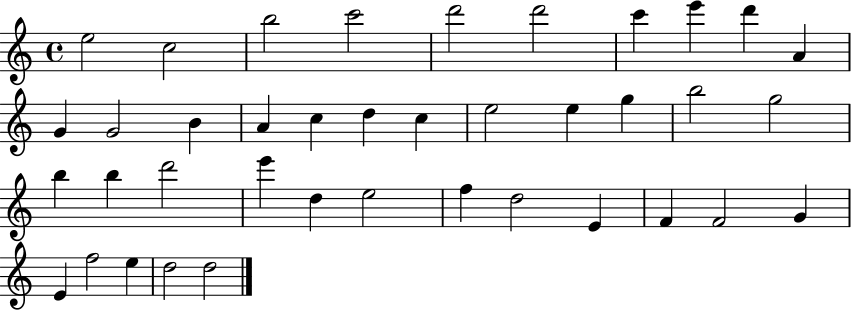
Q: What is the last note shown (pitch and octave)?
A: D5